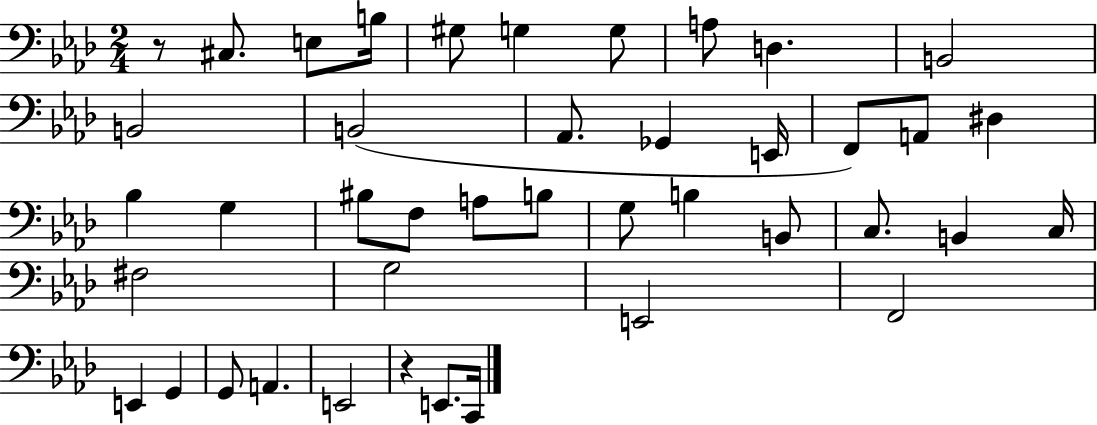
{
  \clef bass
  \numericTimeSignature
  \time 2/4
  \key aes \major
  r8 cis8. e8 b16 | gis8 g4 g8 | a8 d4. | b,2 | \break b,2 | b,2( | aes,8. ges,4 e,16 | f,8) a,8 dis4 | \break bes4 g4 | bis8 f8 a8 b8 | g8 b4 b,8 | c8. b,4 c16 | \break fis2 | g2 | e,2 | f,2 | \break e,4 g,4 | g,8 a,4. | e,2 | r4 e,8. c,16 | \break \bar "|."
}